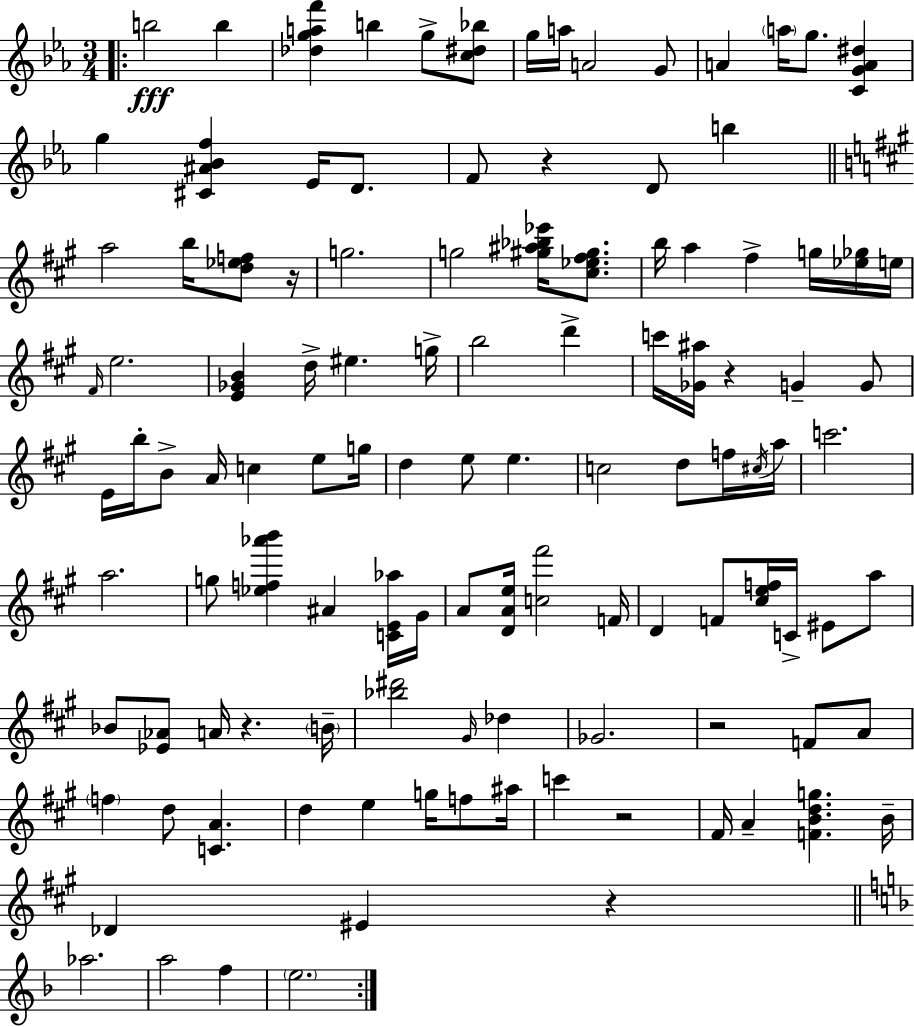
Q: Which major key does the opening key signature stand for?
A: Eb major